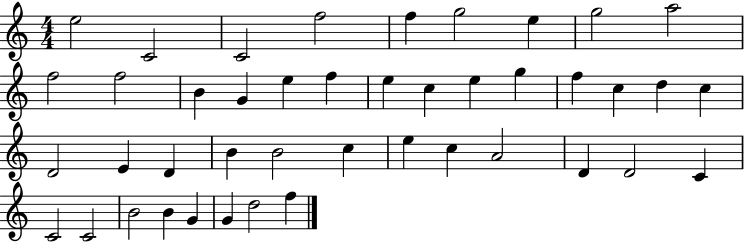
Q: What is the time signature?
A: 4/4